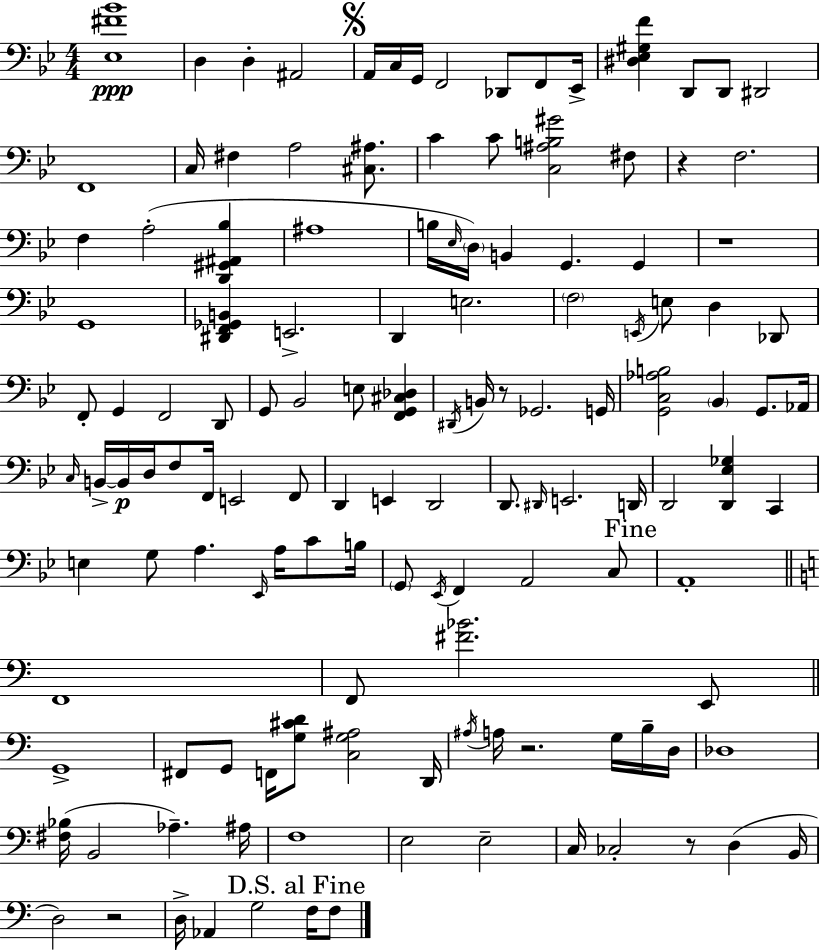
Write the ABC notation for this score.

X:1
T:
M:4/4
L:1/8
K:Gm clef=bass
!ppp![E,^FB]8 | D,2 .D,2 ^A,,4 !segno!| A,,/2 C,/2 G,,/2 F,,4 _D,, F,, !accent!E,,/2 | [^D,E,^G,F]2 =D,, =D,, ^D,,4 |
F,,8 | C,/2 ^F,2 A,4 [^C,^A,]3/2 | C2 C [C,^A,=B,^G]4 ^F, | z2 F,6 |
F,2 (.A,4 [D,,^G,,^A,,B,]2 | ^A,8 | =B,/2 {E,/2} D,/2) =B,,2 G,,3 G,,2 | z8 |
G,,8 | [^D,,F,,_G,,=B,,]2 !accent!=E,,6 | D,,2 =E,6 | F,4 {/=E,,/2} =E, D,2 _D,, |
.F,, G,,2 F,,4 D,, | G,, B,,4 =E, [F,,G,,^C,_D,]2 | {/^D,,/2} =B,,/2 z _G,,6 =G,,/2 | [G,,C,_A,=B,]4 _B,,2 G,,3/2 _A,,/2 |
{C,/2} !accent!=B,,/2- !p!=B,,/2 D,/2 F, F,,/2 =E,,4 F,, | D,,2 =E,,2 D,,4 | D,,3/2 {^D,,/2} =E,,6 =D,,/2 | D,,4 [D,,E,_G,]2 C,,2 |
=E,2 G, A,3 {_E,,/2} A,/2 C =B,/2 | G,, {/E,,/2} F,,2 A,,4 C, "^Fine"| .A,,8 ||
K:Am clef=bass
F,,8 | F,, [^F_B]6 E,, ||
K:C clef=bass
!accent!G,,8 | ^F,, G,, =F,,/2 [G,^CD] [=C,G,^A,]4 D,,/2 | {/^A,/2} =A,/2 z6 G,/2 !tenuto!B,/2 D,/2 | _D,8 |
([^F,_B,]/2 =B,,4 !tenuto!_A,3) ^A,/2 | F,8 | E,4 !tenuto!E,4 | C,/2 ._C,4 z (D,2 B,,/2 |
D,4) z4 | !accent!D,/2 _A,,2 G,4 F,/2 F, "^D.S. al Fine"|]